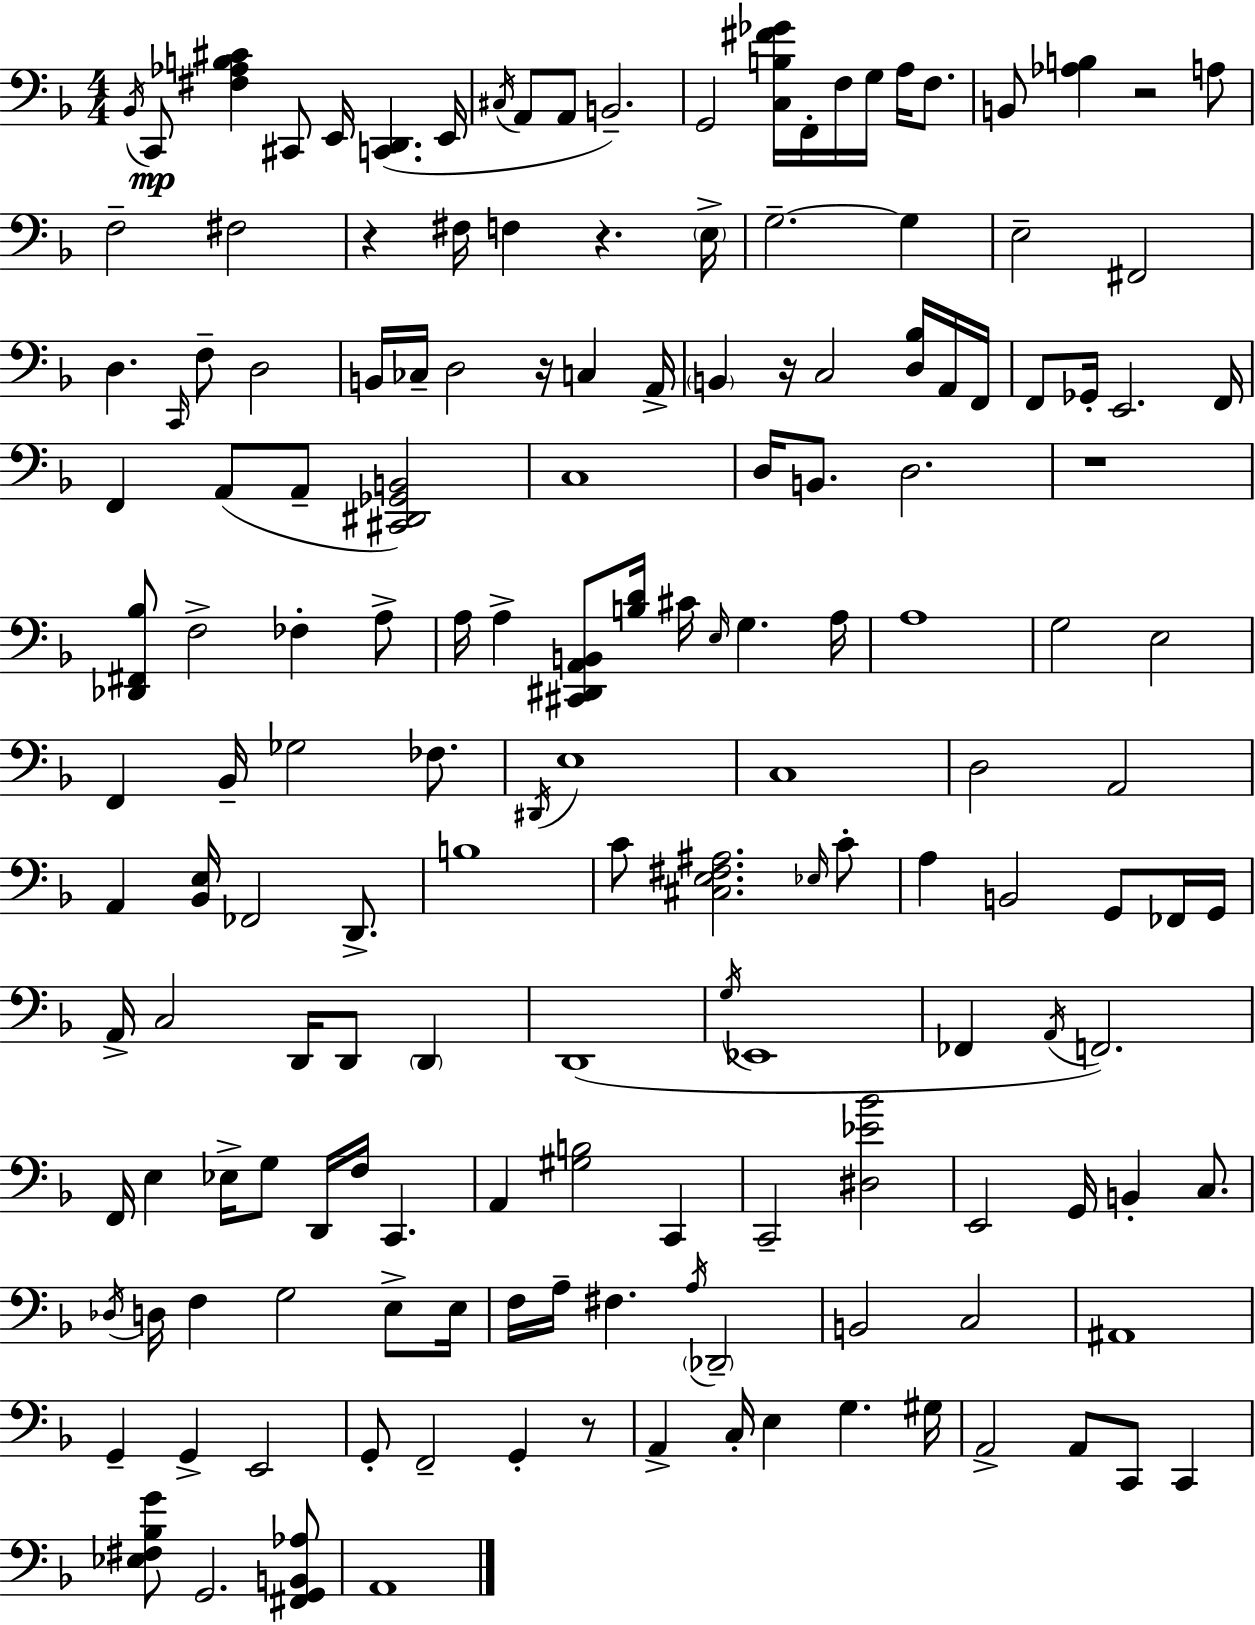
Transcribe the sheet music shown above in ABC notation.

X:1
T:
M:4/4
L:1/8
K:Dm clef=bass
{/B,,/2} !mp!C,, [^F,_A,=B,^C]2 ^C,, E,,/2 ([=C,,D,,]3 E,,/2 | {/^C,/2} A,, A,, !tenuto!=B,,6) | G,,4 [C,=B,^F_G]/2 .=F,,/2 =F,/2 =G,/2 A,/2 =F,3/2 | =B,, [_A,=B,]2 z4 =A, |
!tenuto!F,4 ^F,4 | z2 ^F,/2 =F,2 z3 !accent!E,/2 | !tenuto!G,6- G,2 | !tenuto!E,4 ^F,,4 |
D,3 {C,,/2} !tenuto!F, D,4 | =B,,/2 !tenuto!_C,/2 D,4 z/2 =C,2 !accent!A,,/2 | =B,,2 z/2 C,4 [D,_B,]/2 A,,/2 F,,/2 | F,, ._G,,/2 E,,6 F,,/2 |
F,,2 (A,, !tenuto!A,, [^C,,^D,,_G,,=B,,]4) | C,8 | D,/2 =B,,3/2 D,6 | z8 |
[_D,,^F,,B,] !accent!=F,4 ._F,2 !accent!A, | A,/2 !accent!A,2 [^C,,^D,,A,,=B,,] [=B,=D]/2 ^C/2 {E,/2} G,3 A,/2 | A,8 | G,4 E,4 |
F,,2 !tenuto!B,,/2 _G,4 _F,3/2 | {/^D,,/2} E,8 | C,8 | D,4 A,,4 |
A,,2 [B,,E,]/2 _F,,4 !accent!D,,3/2 | =B,8 | C [^C,E,^F,^A,]6 {_E,/2} .=C | A,2 =B,,4 G,, _F,,/2 G,,/2 |
!accent!A,,/2 C,4 D,,/2 D,, D,,2 | (D,,8 | {/G,/2} _E,,8 | _F,,2 {/A,,/2} =F,,6) |
F,,/2 E,2 !accent!_E,/2 G, D,,/2 F,/2 C,,3 | A,,2 [^G,=B,]4 C,,2 | !tenuto!C,,4 [^D,_EB]4 | E,,4 G,,/2 .=B,,2 C,3/2 |
{/_D,/2} =D,/2 F,2 G,4 !accent!E, E,/2 | F,/2 !tenuto!A,/2 ^F,3 {/A,/2} !tenuto!_D,,4 | =B,,4 C,4 | ^A,,8 |
!tenuto!G,,2 !accent!G,,2 E,,4 | .G,, !tenuto!F,,4 .G,,2 z | !accent!A,,2 .C,/2 E,2 G,3 ^G,/2 | !accent!A,,4 A,, C,, C,,2 |
[_E,^F,B,G] G,,6 [^F,,G,,=B,,_A,] | A,,8 |]